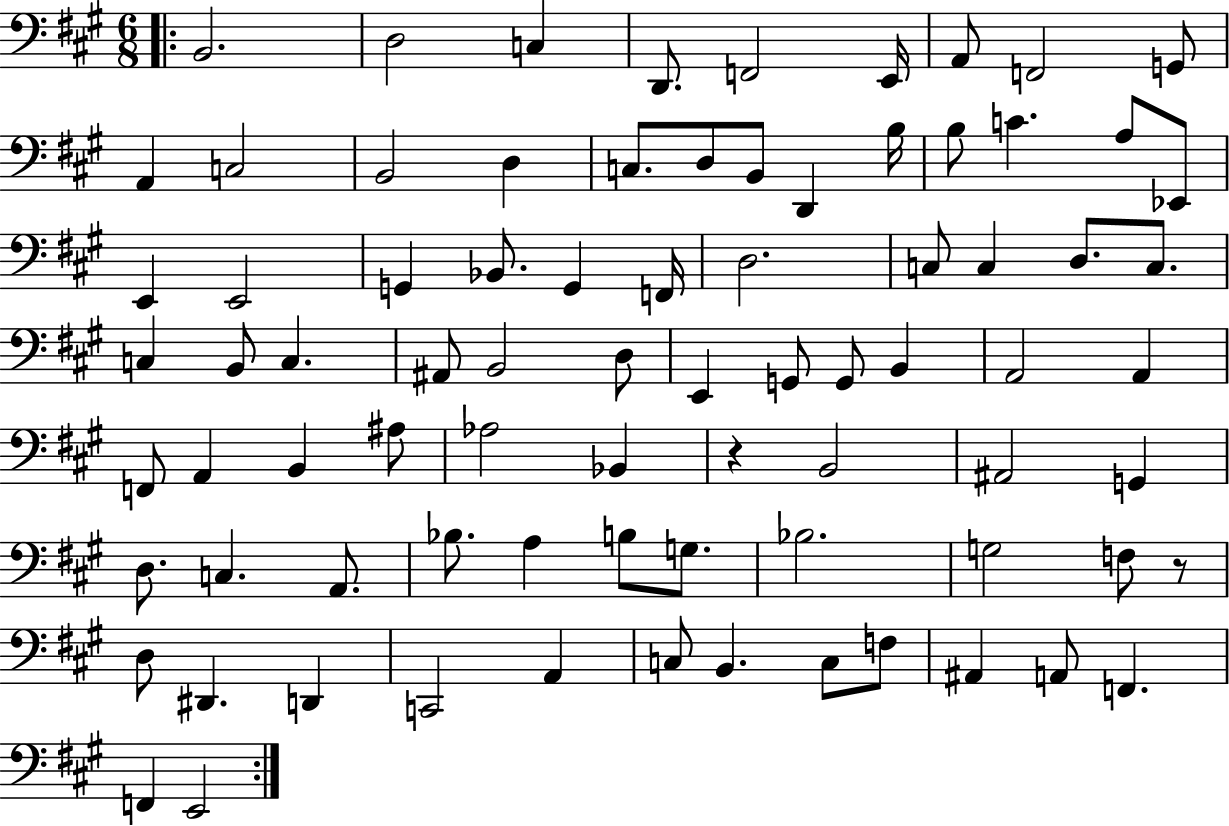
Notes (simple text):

B2/h. D3/h C3/q D2/e. F2/h E2/s A2/e F2/h G2/e A2/q C3/h B2/h D3/q C3/e. D3/e B2/e D2/q B3/s B3/e C4/q. A3/e Eb2/e E2/q E2/h G2/q Bb2/e. G2/q F2/s D3/h. C3/e C3/q D3/e. C3/e. C3/q B2/e C3/q. A#2/e B2/h D3/e E2/q G2/e G2/e B2/q A2/h A2/q F2/e A2/q B2/q A#3/e Ab3/h Bb2/q R/q B2/h A#2/h G2/q D3/e. C3/q. A2/e. Bb3/e. A3/q B3/e G3/e. Bb3/h. G3/h F3/e R/e D3/e D#2/q. D2/q C2/h A2/q C3/e B2/q. C3/e F3/e A#2/q A2/e F2/q. F2/q E2/h